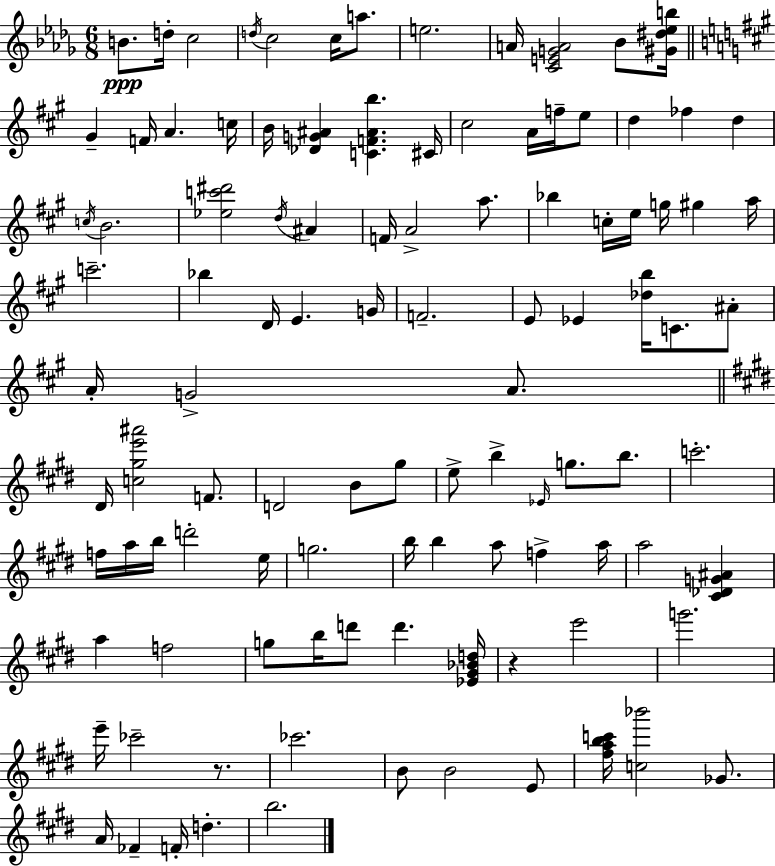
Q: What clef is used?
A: treble